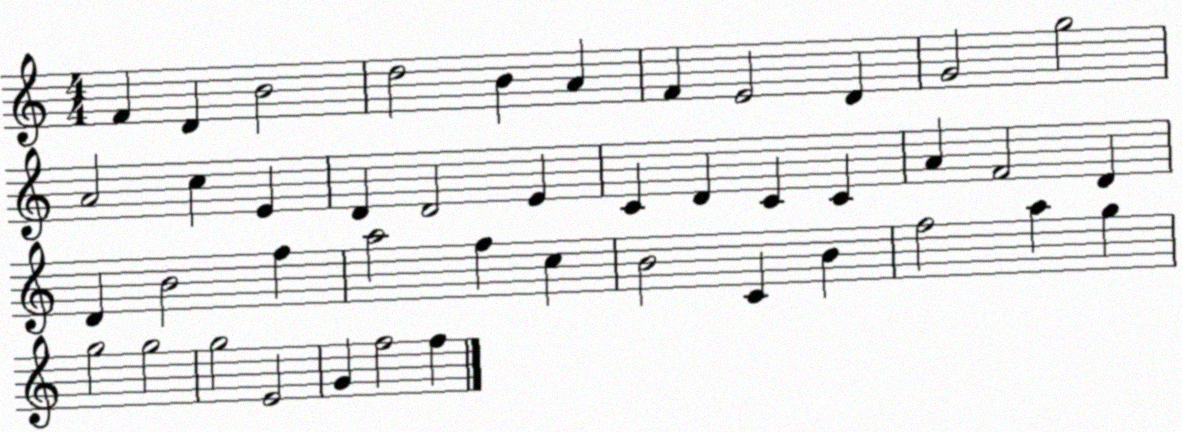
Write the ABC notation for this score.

X:1
T:
M:4/4
L:1/8
K:C
F2 D2 B4 | d4 B2 A2 | F2 E4 D2 | G4 g4 |
A4 c2 E2 | D2 D4 E2 | C2 D2 C2 C2 | A2 F4 D2 |
D2 B4 f2 | a4 f2 c2 | B4 C2 B2 | f4 a2 g2 |
g4 g4 | g4 E4 | G2 f4 f2 |]